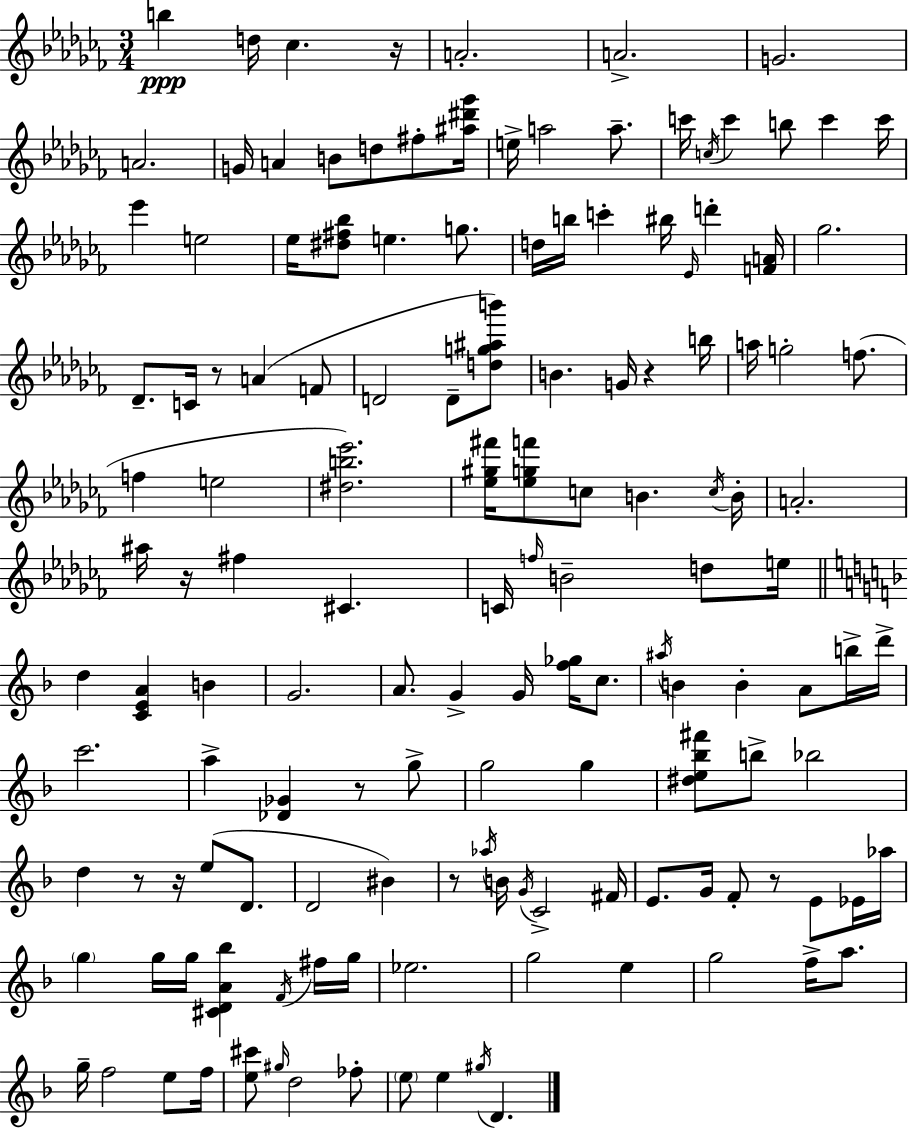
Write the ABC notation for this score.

X:1
T:
M:3/4
L:1/8
K:Abm
!ppp!=b2 =d/2 c3 z/2 | .=A6 | !accent!=A6 | =G6 |
=A6 | =G/2 =A2 =B =d .^f [^a^d'_g']/2 | !accent!=e/2 =a4 !tenuto!=a3/2 | =c'/2 {/=c/2} =c'2 =b =c'2 =c'/2 |
e'2 =e4 | e/2 [^d^fb] =e3 =g3/2 | =d/2 =b/2 .=c'2 ^b/2 {E/2} .=d'2 [=F=A]/2 | g6 |
!tenuto!D3/2 =C/2 z (=A2 =F | =D4 !tenuto!=D [=d=g^a=b']) | =B3 =G/2 z2 =b/2 | =a/2 .=g4 (=f3/2 |
=f2 =e4 | [^d=be']6) | [e^g^f']/2 [e=g=f'] =c =B3 {/=c/2} .=B/2 | .=A6 |
^a/2 z/2 ^f2 ^C3 | =C/2 {=f/2} !tenuto!=B4 =d =e/2 ||
K:F
d2 [CEA]2 =B2 | G6 | A3/2 !accent!G2 G/2 [f_g]/2 c3/2 | {/^a/2} =B2 .=B2 =A !accent!=b/2 !accent!d'/2 |
c'6 | !accent!a2 [_D_G]2 z !accent!=g | g4 g2 | [^deb^f'] !accent!=b _b4 |
d2 z z/2 (e D3/2 | D4 ^B2) | z {/_a/2} =B/2 {/G/2} !accent!C4 ^F/2 | E3/2 G/2 .F z E _E/2 _a/2 |
g2 g/2 g/2 [^CDAb]2 {/F/2} ^f/2 g/2 | _e6 | g4 e2 | g4 !accent!f/2 a3/2 |
!tenuto!g/2 f4 e f/2 | [e^c'] {^g/2} d4 ._f | e e2 {/^g/2} D3 |]